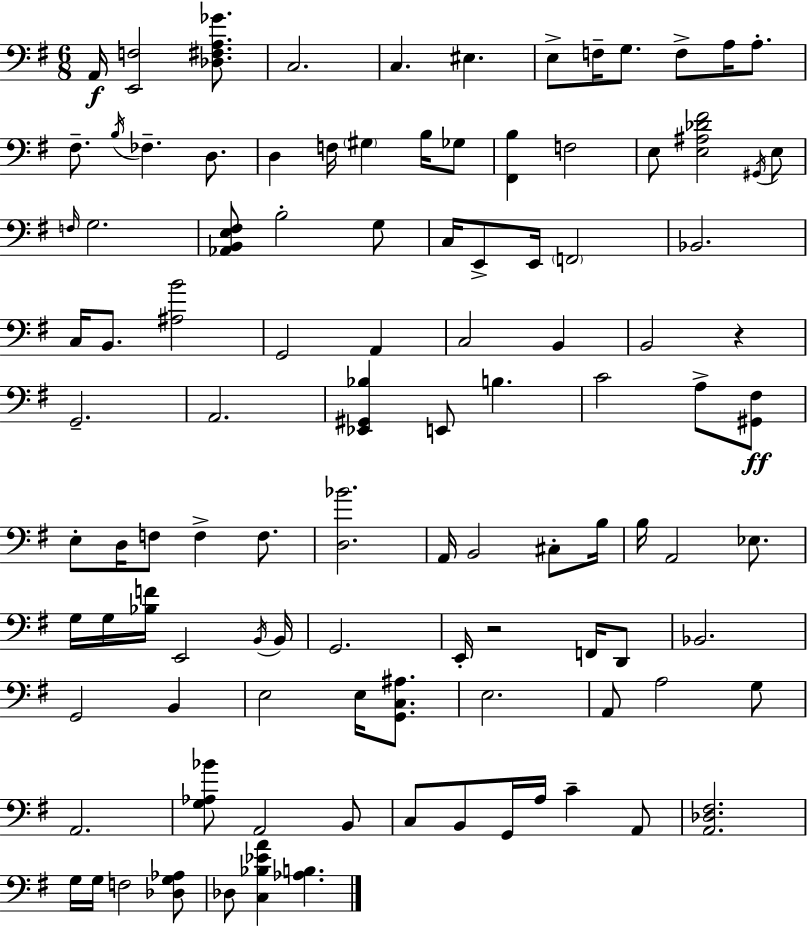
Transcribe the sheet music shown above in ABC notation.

X:1
T:
M:6/8
L:1/8
K:Em clef=bass
!f!A,,/2 [E,,=F,]4 [_D,^F,A,_G]3/2 | C,6 | C,3 ^E,3 | !accent!E, !tenuto!=F,/2 G,3/2 !accent!=F, A,/2 .A,3/2 |
!tenuto!F,3/2 {/B,/2} !tenuto!_F,3 D,3/2 | D,2 =F,/2 ^G,2 B,/2 _G, | [F,,B,]2 =F,4 | E, [E,^A,_DF]4 {/^G,,/2} E, |
{=F,/2} G,6 | [_A,,B,,E,F,] .B,4 G, | C,/2 !accent!E,, E,,/2 =F,,4 | _B,,6 |
C,/2 B,,3/2 [^A,B]4 | G,,4 A,,2 | C,4 B,,2 | B,,4 z2 |
!tenuto!G,,6 | A,,6 | [_E,,^G,,_B,]2 =E,, =B,3 | C4 !accent!A, !ff![^G,,F,] |
.E, D,/2 =F, !accent!=F,2 =F,3/2 | [D,_B]6 | A,,/2 B,,4 .^C, B,/2 | B,/2 A,,4 _E,3/2 |
G,/2 G,/2 [_B,=F]/2 E,,4 {/=B,,/2} =B,,/2 | G,,6 | .E,,/2 z4 =F,,/2 D,, | _B,,6 |
G,,4 B,,2 | E,4 E,/2 [G,,C,^A,]3/2 | E,6 | A,, A,4 G, |
A,,6 | [G,_A,_B] =A,,4 =B,, | C, B,, G,,/2 A,/2 !tenuto!C2 A,, | [A,,_D,F,]6 |
G,/2 G,/2 =F,4 [_D,G,_A,] | _D, [C,_B,_EA]2 [_A,=B,]3 |]